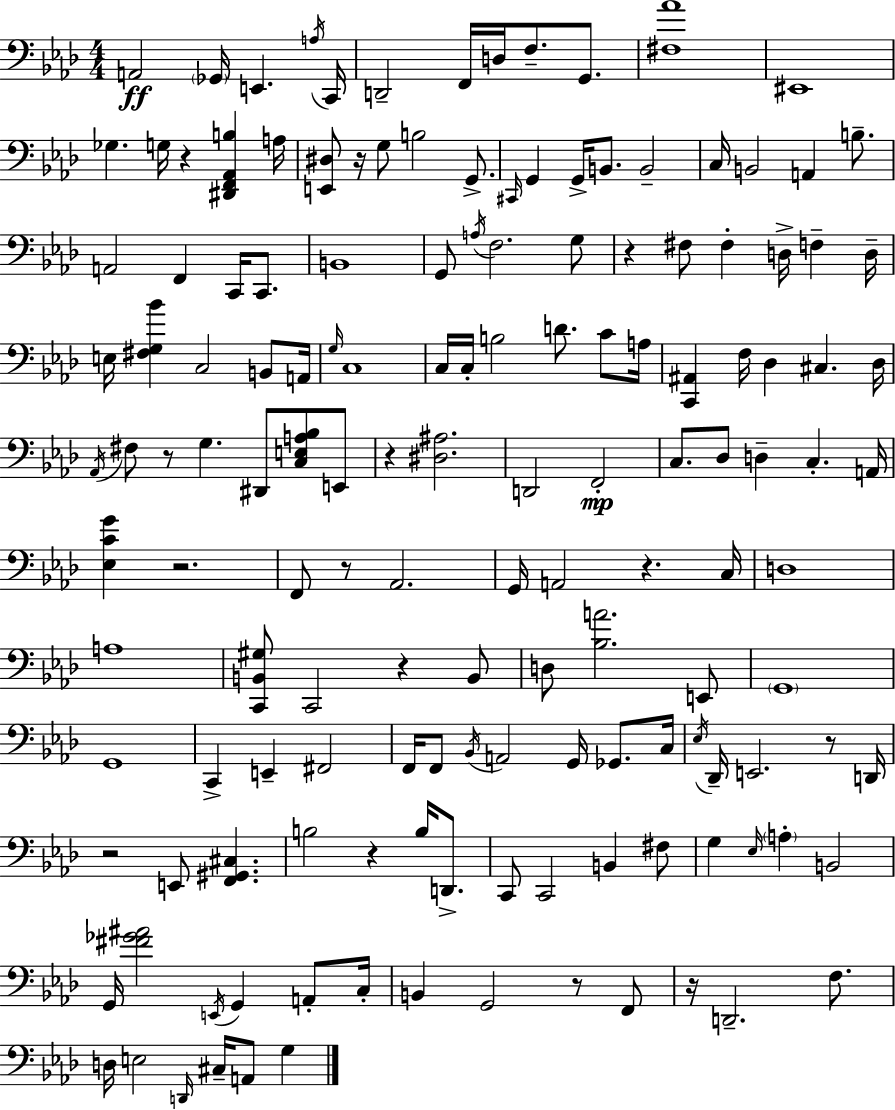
A2/h Gb2/s E2/q. {A3/s} C2/s D2/h F2/s D3/s F3/e. G2/e. [F#3,Ab4]/w E#2/w Gb3/q. G3/s R/q [D#2,F2,Ab2,B3]/q A3/s [E2,D#3]/e R/s G3/e B3/h G2/e. {C#2/s} G2/q G2/s B2/e. B2/h C3/s B2/h A2/q B3/e. A2/h F2/q C2/s C2/e. B2/w G2/e {A3/s} F3/h. G3/e R/q F#3/e F#3/q D3/s F3/q D3/s E3/s [F#3,G3,Bb4]/q C3/h B2/e A2/s {G3/s} C3/w C3/s C3/s B3/h D4/e. C4/e A3/s [C2,A#2]/q F3/s Db3/q C#3/q. Db3/s {Ab2/s} F#3/e R/e G3/q. D#2/e [C3,E3,A3,Bb3]/e E2/e R/q [D#3,A#3]/h. D2/h F2/h C3/e. Db3/e D3/q C3/q. A2/s [Eb3,C4,G4]/q R/h. F2/e R/e Ab2/h. G2/s A2/h R/q. C3/s D3/w A3/w [C2,B2,G#3]/e C2/h R/q B2/e D3/e [Bb3,A4]/h. E2/e G2/w G2/w C2/q E2/q F#2/h F2/s F2/e {Bb2/s} A2/h G2/s Gb2/e. C3/s {Eb3/s} Db2/s E2/h. R/e D2/s R/h E2/e [F2,G#2,C#3]/q. B3/h R/q B3/s D2/e. C2/e C2/h B2/q F#3/e G3/q {Eb3/s} A3/q B2/h G2/s [F#4,Gb4,A#4]/h {E2/s} G2/q A2/e C3/s B2/q G2/h R/e F2/e R/s D2/h. F3/e. D3/s E3/h {D2/s} C#3/s A2/e G3/q